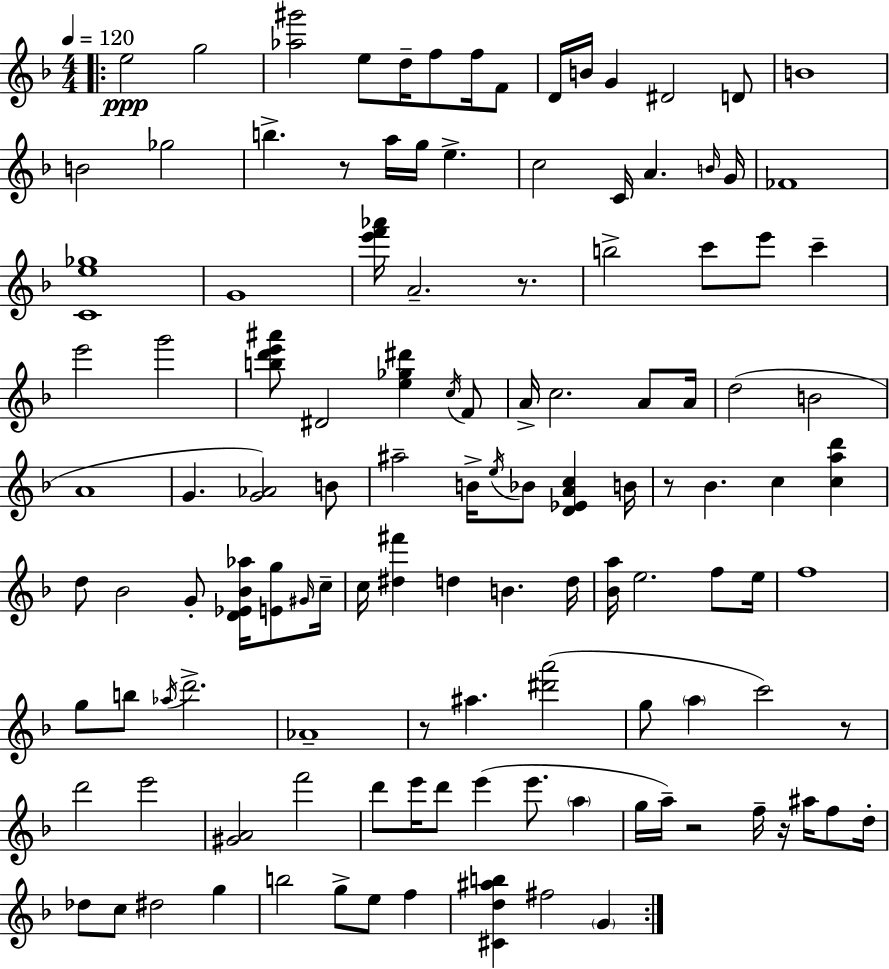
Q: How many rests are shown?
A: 7